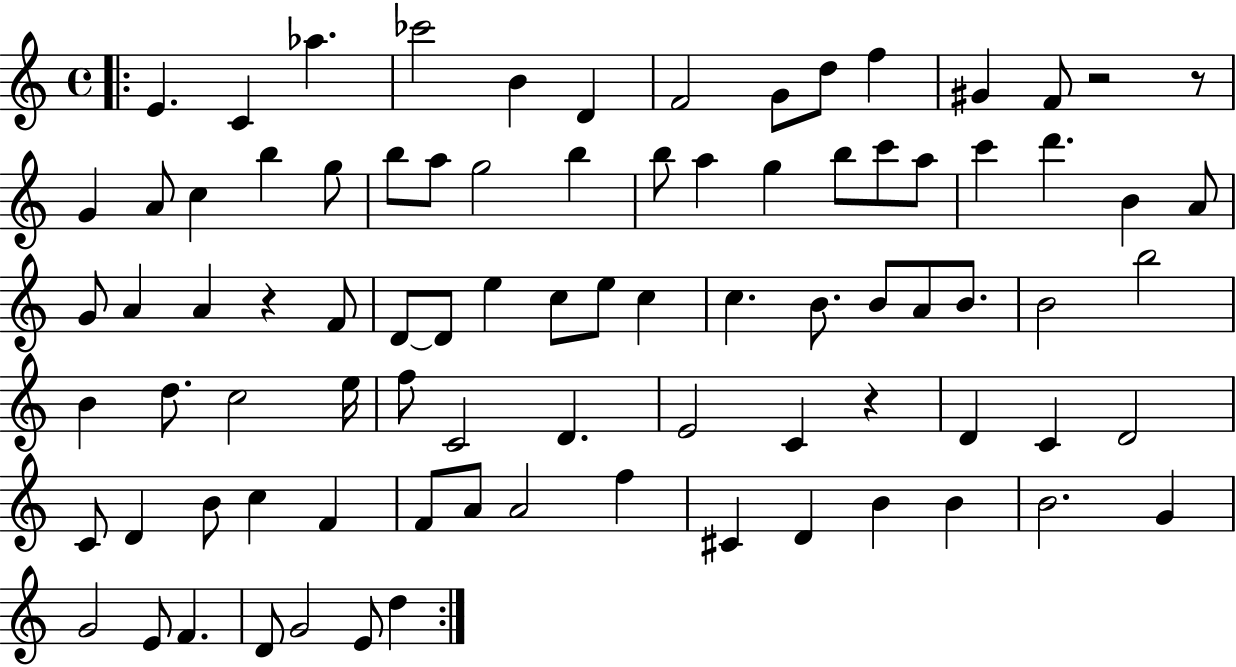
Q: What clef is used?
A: treble